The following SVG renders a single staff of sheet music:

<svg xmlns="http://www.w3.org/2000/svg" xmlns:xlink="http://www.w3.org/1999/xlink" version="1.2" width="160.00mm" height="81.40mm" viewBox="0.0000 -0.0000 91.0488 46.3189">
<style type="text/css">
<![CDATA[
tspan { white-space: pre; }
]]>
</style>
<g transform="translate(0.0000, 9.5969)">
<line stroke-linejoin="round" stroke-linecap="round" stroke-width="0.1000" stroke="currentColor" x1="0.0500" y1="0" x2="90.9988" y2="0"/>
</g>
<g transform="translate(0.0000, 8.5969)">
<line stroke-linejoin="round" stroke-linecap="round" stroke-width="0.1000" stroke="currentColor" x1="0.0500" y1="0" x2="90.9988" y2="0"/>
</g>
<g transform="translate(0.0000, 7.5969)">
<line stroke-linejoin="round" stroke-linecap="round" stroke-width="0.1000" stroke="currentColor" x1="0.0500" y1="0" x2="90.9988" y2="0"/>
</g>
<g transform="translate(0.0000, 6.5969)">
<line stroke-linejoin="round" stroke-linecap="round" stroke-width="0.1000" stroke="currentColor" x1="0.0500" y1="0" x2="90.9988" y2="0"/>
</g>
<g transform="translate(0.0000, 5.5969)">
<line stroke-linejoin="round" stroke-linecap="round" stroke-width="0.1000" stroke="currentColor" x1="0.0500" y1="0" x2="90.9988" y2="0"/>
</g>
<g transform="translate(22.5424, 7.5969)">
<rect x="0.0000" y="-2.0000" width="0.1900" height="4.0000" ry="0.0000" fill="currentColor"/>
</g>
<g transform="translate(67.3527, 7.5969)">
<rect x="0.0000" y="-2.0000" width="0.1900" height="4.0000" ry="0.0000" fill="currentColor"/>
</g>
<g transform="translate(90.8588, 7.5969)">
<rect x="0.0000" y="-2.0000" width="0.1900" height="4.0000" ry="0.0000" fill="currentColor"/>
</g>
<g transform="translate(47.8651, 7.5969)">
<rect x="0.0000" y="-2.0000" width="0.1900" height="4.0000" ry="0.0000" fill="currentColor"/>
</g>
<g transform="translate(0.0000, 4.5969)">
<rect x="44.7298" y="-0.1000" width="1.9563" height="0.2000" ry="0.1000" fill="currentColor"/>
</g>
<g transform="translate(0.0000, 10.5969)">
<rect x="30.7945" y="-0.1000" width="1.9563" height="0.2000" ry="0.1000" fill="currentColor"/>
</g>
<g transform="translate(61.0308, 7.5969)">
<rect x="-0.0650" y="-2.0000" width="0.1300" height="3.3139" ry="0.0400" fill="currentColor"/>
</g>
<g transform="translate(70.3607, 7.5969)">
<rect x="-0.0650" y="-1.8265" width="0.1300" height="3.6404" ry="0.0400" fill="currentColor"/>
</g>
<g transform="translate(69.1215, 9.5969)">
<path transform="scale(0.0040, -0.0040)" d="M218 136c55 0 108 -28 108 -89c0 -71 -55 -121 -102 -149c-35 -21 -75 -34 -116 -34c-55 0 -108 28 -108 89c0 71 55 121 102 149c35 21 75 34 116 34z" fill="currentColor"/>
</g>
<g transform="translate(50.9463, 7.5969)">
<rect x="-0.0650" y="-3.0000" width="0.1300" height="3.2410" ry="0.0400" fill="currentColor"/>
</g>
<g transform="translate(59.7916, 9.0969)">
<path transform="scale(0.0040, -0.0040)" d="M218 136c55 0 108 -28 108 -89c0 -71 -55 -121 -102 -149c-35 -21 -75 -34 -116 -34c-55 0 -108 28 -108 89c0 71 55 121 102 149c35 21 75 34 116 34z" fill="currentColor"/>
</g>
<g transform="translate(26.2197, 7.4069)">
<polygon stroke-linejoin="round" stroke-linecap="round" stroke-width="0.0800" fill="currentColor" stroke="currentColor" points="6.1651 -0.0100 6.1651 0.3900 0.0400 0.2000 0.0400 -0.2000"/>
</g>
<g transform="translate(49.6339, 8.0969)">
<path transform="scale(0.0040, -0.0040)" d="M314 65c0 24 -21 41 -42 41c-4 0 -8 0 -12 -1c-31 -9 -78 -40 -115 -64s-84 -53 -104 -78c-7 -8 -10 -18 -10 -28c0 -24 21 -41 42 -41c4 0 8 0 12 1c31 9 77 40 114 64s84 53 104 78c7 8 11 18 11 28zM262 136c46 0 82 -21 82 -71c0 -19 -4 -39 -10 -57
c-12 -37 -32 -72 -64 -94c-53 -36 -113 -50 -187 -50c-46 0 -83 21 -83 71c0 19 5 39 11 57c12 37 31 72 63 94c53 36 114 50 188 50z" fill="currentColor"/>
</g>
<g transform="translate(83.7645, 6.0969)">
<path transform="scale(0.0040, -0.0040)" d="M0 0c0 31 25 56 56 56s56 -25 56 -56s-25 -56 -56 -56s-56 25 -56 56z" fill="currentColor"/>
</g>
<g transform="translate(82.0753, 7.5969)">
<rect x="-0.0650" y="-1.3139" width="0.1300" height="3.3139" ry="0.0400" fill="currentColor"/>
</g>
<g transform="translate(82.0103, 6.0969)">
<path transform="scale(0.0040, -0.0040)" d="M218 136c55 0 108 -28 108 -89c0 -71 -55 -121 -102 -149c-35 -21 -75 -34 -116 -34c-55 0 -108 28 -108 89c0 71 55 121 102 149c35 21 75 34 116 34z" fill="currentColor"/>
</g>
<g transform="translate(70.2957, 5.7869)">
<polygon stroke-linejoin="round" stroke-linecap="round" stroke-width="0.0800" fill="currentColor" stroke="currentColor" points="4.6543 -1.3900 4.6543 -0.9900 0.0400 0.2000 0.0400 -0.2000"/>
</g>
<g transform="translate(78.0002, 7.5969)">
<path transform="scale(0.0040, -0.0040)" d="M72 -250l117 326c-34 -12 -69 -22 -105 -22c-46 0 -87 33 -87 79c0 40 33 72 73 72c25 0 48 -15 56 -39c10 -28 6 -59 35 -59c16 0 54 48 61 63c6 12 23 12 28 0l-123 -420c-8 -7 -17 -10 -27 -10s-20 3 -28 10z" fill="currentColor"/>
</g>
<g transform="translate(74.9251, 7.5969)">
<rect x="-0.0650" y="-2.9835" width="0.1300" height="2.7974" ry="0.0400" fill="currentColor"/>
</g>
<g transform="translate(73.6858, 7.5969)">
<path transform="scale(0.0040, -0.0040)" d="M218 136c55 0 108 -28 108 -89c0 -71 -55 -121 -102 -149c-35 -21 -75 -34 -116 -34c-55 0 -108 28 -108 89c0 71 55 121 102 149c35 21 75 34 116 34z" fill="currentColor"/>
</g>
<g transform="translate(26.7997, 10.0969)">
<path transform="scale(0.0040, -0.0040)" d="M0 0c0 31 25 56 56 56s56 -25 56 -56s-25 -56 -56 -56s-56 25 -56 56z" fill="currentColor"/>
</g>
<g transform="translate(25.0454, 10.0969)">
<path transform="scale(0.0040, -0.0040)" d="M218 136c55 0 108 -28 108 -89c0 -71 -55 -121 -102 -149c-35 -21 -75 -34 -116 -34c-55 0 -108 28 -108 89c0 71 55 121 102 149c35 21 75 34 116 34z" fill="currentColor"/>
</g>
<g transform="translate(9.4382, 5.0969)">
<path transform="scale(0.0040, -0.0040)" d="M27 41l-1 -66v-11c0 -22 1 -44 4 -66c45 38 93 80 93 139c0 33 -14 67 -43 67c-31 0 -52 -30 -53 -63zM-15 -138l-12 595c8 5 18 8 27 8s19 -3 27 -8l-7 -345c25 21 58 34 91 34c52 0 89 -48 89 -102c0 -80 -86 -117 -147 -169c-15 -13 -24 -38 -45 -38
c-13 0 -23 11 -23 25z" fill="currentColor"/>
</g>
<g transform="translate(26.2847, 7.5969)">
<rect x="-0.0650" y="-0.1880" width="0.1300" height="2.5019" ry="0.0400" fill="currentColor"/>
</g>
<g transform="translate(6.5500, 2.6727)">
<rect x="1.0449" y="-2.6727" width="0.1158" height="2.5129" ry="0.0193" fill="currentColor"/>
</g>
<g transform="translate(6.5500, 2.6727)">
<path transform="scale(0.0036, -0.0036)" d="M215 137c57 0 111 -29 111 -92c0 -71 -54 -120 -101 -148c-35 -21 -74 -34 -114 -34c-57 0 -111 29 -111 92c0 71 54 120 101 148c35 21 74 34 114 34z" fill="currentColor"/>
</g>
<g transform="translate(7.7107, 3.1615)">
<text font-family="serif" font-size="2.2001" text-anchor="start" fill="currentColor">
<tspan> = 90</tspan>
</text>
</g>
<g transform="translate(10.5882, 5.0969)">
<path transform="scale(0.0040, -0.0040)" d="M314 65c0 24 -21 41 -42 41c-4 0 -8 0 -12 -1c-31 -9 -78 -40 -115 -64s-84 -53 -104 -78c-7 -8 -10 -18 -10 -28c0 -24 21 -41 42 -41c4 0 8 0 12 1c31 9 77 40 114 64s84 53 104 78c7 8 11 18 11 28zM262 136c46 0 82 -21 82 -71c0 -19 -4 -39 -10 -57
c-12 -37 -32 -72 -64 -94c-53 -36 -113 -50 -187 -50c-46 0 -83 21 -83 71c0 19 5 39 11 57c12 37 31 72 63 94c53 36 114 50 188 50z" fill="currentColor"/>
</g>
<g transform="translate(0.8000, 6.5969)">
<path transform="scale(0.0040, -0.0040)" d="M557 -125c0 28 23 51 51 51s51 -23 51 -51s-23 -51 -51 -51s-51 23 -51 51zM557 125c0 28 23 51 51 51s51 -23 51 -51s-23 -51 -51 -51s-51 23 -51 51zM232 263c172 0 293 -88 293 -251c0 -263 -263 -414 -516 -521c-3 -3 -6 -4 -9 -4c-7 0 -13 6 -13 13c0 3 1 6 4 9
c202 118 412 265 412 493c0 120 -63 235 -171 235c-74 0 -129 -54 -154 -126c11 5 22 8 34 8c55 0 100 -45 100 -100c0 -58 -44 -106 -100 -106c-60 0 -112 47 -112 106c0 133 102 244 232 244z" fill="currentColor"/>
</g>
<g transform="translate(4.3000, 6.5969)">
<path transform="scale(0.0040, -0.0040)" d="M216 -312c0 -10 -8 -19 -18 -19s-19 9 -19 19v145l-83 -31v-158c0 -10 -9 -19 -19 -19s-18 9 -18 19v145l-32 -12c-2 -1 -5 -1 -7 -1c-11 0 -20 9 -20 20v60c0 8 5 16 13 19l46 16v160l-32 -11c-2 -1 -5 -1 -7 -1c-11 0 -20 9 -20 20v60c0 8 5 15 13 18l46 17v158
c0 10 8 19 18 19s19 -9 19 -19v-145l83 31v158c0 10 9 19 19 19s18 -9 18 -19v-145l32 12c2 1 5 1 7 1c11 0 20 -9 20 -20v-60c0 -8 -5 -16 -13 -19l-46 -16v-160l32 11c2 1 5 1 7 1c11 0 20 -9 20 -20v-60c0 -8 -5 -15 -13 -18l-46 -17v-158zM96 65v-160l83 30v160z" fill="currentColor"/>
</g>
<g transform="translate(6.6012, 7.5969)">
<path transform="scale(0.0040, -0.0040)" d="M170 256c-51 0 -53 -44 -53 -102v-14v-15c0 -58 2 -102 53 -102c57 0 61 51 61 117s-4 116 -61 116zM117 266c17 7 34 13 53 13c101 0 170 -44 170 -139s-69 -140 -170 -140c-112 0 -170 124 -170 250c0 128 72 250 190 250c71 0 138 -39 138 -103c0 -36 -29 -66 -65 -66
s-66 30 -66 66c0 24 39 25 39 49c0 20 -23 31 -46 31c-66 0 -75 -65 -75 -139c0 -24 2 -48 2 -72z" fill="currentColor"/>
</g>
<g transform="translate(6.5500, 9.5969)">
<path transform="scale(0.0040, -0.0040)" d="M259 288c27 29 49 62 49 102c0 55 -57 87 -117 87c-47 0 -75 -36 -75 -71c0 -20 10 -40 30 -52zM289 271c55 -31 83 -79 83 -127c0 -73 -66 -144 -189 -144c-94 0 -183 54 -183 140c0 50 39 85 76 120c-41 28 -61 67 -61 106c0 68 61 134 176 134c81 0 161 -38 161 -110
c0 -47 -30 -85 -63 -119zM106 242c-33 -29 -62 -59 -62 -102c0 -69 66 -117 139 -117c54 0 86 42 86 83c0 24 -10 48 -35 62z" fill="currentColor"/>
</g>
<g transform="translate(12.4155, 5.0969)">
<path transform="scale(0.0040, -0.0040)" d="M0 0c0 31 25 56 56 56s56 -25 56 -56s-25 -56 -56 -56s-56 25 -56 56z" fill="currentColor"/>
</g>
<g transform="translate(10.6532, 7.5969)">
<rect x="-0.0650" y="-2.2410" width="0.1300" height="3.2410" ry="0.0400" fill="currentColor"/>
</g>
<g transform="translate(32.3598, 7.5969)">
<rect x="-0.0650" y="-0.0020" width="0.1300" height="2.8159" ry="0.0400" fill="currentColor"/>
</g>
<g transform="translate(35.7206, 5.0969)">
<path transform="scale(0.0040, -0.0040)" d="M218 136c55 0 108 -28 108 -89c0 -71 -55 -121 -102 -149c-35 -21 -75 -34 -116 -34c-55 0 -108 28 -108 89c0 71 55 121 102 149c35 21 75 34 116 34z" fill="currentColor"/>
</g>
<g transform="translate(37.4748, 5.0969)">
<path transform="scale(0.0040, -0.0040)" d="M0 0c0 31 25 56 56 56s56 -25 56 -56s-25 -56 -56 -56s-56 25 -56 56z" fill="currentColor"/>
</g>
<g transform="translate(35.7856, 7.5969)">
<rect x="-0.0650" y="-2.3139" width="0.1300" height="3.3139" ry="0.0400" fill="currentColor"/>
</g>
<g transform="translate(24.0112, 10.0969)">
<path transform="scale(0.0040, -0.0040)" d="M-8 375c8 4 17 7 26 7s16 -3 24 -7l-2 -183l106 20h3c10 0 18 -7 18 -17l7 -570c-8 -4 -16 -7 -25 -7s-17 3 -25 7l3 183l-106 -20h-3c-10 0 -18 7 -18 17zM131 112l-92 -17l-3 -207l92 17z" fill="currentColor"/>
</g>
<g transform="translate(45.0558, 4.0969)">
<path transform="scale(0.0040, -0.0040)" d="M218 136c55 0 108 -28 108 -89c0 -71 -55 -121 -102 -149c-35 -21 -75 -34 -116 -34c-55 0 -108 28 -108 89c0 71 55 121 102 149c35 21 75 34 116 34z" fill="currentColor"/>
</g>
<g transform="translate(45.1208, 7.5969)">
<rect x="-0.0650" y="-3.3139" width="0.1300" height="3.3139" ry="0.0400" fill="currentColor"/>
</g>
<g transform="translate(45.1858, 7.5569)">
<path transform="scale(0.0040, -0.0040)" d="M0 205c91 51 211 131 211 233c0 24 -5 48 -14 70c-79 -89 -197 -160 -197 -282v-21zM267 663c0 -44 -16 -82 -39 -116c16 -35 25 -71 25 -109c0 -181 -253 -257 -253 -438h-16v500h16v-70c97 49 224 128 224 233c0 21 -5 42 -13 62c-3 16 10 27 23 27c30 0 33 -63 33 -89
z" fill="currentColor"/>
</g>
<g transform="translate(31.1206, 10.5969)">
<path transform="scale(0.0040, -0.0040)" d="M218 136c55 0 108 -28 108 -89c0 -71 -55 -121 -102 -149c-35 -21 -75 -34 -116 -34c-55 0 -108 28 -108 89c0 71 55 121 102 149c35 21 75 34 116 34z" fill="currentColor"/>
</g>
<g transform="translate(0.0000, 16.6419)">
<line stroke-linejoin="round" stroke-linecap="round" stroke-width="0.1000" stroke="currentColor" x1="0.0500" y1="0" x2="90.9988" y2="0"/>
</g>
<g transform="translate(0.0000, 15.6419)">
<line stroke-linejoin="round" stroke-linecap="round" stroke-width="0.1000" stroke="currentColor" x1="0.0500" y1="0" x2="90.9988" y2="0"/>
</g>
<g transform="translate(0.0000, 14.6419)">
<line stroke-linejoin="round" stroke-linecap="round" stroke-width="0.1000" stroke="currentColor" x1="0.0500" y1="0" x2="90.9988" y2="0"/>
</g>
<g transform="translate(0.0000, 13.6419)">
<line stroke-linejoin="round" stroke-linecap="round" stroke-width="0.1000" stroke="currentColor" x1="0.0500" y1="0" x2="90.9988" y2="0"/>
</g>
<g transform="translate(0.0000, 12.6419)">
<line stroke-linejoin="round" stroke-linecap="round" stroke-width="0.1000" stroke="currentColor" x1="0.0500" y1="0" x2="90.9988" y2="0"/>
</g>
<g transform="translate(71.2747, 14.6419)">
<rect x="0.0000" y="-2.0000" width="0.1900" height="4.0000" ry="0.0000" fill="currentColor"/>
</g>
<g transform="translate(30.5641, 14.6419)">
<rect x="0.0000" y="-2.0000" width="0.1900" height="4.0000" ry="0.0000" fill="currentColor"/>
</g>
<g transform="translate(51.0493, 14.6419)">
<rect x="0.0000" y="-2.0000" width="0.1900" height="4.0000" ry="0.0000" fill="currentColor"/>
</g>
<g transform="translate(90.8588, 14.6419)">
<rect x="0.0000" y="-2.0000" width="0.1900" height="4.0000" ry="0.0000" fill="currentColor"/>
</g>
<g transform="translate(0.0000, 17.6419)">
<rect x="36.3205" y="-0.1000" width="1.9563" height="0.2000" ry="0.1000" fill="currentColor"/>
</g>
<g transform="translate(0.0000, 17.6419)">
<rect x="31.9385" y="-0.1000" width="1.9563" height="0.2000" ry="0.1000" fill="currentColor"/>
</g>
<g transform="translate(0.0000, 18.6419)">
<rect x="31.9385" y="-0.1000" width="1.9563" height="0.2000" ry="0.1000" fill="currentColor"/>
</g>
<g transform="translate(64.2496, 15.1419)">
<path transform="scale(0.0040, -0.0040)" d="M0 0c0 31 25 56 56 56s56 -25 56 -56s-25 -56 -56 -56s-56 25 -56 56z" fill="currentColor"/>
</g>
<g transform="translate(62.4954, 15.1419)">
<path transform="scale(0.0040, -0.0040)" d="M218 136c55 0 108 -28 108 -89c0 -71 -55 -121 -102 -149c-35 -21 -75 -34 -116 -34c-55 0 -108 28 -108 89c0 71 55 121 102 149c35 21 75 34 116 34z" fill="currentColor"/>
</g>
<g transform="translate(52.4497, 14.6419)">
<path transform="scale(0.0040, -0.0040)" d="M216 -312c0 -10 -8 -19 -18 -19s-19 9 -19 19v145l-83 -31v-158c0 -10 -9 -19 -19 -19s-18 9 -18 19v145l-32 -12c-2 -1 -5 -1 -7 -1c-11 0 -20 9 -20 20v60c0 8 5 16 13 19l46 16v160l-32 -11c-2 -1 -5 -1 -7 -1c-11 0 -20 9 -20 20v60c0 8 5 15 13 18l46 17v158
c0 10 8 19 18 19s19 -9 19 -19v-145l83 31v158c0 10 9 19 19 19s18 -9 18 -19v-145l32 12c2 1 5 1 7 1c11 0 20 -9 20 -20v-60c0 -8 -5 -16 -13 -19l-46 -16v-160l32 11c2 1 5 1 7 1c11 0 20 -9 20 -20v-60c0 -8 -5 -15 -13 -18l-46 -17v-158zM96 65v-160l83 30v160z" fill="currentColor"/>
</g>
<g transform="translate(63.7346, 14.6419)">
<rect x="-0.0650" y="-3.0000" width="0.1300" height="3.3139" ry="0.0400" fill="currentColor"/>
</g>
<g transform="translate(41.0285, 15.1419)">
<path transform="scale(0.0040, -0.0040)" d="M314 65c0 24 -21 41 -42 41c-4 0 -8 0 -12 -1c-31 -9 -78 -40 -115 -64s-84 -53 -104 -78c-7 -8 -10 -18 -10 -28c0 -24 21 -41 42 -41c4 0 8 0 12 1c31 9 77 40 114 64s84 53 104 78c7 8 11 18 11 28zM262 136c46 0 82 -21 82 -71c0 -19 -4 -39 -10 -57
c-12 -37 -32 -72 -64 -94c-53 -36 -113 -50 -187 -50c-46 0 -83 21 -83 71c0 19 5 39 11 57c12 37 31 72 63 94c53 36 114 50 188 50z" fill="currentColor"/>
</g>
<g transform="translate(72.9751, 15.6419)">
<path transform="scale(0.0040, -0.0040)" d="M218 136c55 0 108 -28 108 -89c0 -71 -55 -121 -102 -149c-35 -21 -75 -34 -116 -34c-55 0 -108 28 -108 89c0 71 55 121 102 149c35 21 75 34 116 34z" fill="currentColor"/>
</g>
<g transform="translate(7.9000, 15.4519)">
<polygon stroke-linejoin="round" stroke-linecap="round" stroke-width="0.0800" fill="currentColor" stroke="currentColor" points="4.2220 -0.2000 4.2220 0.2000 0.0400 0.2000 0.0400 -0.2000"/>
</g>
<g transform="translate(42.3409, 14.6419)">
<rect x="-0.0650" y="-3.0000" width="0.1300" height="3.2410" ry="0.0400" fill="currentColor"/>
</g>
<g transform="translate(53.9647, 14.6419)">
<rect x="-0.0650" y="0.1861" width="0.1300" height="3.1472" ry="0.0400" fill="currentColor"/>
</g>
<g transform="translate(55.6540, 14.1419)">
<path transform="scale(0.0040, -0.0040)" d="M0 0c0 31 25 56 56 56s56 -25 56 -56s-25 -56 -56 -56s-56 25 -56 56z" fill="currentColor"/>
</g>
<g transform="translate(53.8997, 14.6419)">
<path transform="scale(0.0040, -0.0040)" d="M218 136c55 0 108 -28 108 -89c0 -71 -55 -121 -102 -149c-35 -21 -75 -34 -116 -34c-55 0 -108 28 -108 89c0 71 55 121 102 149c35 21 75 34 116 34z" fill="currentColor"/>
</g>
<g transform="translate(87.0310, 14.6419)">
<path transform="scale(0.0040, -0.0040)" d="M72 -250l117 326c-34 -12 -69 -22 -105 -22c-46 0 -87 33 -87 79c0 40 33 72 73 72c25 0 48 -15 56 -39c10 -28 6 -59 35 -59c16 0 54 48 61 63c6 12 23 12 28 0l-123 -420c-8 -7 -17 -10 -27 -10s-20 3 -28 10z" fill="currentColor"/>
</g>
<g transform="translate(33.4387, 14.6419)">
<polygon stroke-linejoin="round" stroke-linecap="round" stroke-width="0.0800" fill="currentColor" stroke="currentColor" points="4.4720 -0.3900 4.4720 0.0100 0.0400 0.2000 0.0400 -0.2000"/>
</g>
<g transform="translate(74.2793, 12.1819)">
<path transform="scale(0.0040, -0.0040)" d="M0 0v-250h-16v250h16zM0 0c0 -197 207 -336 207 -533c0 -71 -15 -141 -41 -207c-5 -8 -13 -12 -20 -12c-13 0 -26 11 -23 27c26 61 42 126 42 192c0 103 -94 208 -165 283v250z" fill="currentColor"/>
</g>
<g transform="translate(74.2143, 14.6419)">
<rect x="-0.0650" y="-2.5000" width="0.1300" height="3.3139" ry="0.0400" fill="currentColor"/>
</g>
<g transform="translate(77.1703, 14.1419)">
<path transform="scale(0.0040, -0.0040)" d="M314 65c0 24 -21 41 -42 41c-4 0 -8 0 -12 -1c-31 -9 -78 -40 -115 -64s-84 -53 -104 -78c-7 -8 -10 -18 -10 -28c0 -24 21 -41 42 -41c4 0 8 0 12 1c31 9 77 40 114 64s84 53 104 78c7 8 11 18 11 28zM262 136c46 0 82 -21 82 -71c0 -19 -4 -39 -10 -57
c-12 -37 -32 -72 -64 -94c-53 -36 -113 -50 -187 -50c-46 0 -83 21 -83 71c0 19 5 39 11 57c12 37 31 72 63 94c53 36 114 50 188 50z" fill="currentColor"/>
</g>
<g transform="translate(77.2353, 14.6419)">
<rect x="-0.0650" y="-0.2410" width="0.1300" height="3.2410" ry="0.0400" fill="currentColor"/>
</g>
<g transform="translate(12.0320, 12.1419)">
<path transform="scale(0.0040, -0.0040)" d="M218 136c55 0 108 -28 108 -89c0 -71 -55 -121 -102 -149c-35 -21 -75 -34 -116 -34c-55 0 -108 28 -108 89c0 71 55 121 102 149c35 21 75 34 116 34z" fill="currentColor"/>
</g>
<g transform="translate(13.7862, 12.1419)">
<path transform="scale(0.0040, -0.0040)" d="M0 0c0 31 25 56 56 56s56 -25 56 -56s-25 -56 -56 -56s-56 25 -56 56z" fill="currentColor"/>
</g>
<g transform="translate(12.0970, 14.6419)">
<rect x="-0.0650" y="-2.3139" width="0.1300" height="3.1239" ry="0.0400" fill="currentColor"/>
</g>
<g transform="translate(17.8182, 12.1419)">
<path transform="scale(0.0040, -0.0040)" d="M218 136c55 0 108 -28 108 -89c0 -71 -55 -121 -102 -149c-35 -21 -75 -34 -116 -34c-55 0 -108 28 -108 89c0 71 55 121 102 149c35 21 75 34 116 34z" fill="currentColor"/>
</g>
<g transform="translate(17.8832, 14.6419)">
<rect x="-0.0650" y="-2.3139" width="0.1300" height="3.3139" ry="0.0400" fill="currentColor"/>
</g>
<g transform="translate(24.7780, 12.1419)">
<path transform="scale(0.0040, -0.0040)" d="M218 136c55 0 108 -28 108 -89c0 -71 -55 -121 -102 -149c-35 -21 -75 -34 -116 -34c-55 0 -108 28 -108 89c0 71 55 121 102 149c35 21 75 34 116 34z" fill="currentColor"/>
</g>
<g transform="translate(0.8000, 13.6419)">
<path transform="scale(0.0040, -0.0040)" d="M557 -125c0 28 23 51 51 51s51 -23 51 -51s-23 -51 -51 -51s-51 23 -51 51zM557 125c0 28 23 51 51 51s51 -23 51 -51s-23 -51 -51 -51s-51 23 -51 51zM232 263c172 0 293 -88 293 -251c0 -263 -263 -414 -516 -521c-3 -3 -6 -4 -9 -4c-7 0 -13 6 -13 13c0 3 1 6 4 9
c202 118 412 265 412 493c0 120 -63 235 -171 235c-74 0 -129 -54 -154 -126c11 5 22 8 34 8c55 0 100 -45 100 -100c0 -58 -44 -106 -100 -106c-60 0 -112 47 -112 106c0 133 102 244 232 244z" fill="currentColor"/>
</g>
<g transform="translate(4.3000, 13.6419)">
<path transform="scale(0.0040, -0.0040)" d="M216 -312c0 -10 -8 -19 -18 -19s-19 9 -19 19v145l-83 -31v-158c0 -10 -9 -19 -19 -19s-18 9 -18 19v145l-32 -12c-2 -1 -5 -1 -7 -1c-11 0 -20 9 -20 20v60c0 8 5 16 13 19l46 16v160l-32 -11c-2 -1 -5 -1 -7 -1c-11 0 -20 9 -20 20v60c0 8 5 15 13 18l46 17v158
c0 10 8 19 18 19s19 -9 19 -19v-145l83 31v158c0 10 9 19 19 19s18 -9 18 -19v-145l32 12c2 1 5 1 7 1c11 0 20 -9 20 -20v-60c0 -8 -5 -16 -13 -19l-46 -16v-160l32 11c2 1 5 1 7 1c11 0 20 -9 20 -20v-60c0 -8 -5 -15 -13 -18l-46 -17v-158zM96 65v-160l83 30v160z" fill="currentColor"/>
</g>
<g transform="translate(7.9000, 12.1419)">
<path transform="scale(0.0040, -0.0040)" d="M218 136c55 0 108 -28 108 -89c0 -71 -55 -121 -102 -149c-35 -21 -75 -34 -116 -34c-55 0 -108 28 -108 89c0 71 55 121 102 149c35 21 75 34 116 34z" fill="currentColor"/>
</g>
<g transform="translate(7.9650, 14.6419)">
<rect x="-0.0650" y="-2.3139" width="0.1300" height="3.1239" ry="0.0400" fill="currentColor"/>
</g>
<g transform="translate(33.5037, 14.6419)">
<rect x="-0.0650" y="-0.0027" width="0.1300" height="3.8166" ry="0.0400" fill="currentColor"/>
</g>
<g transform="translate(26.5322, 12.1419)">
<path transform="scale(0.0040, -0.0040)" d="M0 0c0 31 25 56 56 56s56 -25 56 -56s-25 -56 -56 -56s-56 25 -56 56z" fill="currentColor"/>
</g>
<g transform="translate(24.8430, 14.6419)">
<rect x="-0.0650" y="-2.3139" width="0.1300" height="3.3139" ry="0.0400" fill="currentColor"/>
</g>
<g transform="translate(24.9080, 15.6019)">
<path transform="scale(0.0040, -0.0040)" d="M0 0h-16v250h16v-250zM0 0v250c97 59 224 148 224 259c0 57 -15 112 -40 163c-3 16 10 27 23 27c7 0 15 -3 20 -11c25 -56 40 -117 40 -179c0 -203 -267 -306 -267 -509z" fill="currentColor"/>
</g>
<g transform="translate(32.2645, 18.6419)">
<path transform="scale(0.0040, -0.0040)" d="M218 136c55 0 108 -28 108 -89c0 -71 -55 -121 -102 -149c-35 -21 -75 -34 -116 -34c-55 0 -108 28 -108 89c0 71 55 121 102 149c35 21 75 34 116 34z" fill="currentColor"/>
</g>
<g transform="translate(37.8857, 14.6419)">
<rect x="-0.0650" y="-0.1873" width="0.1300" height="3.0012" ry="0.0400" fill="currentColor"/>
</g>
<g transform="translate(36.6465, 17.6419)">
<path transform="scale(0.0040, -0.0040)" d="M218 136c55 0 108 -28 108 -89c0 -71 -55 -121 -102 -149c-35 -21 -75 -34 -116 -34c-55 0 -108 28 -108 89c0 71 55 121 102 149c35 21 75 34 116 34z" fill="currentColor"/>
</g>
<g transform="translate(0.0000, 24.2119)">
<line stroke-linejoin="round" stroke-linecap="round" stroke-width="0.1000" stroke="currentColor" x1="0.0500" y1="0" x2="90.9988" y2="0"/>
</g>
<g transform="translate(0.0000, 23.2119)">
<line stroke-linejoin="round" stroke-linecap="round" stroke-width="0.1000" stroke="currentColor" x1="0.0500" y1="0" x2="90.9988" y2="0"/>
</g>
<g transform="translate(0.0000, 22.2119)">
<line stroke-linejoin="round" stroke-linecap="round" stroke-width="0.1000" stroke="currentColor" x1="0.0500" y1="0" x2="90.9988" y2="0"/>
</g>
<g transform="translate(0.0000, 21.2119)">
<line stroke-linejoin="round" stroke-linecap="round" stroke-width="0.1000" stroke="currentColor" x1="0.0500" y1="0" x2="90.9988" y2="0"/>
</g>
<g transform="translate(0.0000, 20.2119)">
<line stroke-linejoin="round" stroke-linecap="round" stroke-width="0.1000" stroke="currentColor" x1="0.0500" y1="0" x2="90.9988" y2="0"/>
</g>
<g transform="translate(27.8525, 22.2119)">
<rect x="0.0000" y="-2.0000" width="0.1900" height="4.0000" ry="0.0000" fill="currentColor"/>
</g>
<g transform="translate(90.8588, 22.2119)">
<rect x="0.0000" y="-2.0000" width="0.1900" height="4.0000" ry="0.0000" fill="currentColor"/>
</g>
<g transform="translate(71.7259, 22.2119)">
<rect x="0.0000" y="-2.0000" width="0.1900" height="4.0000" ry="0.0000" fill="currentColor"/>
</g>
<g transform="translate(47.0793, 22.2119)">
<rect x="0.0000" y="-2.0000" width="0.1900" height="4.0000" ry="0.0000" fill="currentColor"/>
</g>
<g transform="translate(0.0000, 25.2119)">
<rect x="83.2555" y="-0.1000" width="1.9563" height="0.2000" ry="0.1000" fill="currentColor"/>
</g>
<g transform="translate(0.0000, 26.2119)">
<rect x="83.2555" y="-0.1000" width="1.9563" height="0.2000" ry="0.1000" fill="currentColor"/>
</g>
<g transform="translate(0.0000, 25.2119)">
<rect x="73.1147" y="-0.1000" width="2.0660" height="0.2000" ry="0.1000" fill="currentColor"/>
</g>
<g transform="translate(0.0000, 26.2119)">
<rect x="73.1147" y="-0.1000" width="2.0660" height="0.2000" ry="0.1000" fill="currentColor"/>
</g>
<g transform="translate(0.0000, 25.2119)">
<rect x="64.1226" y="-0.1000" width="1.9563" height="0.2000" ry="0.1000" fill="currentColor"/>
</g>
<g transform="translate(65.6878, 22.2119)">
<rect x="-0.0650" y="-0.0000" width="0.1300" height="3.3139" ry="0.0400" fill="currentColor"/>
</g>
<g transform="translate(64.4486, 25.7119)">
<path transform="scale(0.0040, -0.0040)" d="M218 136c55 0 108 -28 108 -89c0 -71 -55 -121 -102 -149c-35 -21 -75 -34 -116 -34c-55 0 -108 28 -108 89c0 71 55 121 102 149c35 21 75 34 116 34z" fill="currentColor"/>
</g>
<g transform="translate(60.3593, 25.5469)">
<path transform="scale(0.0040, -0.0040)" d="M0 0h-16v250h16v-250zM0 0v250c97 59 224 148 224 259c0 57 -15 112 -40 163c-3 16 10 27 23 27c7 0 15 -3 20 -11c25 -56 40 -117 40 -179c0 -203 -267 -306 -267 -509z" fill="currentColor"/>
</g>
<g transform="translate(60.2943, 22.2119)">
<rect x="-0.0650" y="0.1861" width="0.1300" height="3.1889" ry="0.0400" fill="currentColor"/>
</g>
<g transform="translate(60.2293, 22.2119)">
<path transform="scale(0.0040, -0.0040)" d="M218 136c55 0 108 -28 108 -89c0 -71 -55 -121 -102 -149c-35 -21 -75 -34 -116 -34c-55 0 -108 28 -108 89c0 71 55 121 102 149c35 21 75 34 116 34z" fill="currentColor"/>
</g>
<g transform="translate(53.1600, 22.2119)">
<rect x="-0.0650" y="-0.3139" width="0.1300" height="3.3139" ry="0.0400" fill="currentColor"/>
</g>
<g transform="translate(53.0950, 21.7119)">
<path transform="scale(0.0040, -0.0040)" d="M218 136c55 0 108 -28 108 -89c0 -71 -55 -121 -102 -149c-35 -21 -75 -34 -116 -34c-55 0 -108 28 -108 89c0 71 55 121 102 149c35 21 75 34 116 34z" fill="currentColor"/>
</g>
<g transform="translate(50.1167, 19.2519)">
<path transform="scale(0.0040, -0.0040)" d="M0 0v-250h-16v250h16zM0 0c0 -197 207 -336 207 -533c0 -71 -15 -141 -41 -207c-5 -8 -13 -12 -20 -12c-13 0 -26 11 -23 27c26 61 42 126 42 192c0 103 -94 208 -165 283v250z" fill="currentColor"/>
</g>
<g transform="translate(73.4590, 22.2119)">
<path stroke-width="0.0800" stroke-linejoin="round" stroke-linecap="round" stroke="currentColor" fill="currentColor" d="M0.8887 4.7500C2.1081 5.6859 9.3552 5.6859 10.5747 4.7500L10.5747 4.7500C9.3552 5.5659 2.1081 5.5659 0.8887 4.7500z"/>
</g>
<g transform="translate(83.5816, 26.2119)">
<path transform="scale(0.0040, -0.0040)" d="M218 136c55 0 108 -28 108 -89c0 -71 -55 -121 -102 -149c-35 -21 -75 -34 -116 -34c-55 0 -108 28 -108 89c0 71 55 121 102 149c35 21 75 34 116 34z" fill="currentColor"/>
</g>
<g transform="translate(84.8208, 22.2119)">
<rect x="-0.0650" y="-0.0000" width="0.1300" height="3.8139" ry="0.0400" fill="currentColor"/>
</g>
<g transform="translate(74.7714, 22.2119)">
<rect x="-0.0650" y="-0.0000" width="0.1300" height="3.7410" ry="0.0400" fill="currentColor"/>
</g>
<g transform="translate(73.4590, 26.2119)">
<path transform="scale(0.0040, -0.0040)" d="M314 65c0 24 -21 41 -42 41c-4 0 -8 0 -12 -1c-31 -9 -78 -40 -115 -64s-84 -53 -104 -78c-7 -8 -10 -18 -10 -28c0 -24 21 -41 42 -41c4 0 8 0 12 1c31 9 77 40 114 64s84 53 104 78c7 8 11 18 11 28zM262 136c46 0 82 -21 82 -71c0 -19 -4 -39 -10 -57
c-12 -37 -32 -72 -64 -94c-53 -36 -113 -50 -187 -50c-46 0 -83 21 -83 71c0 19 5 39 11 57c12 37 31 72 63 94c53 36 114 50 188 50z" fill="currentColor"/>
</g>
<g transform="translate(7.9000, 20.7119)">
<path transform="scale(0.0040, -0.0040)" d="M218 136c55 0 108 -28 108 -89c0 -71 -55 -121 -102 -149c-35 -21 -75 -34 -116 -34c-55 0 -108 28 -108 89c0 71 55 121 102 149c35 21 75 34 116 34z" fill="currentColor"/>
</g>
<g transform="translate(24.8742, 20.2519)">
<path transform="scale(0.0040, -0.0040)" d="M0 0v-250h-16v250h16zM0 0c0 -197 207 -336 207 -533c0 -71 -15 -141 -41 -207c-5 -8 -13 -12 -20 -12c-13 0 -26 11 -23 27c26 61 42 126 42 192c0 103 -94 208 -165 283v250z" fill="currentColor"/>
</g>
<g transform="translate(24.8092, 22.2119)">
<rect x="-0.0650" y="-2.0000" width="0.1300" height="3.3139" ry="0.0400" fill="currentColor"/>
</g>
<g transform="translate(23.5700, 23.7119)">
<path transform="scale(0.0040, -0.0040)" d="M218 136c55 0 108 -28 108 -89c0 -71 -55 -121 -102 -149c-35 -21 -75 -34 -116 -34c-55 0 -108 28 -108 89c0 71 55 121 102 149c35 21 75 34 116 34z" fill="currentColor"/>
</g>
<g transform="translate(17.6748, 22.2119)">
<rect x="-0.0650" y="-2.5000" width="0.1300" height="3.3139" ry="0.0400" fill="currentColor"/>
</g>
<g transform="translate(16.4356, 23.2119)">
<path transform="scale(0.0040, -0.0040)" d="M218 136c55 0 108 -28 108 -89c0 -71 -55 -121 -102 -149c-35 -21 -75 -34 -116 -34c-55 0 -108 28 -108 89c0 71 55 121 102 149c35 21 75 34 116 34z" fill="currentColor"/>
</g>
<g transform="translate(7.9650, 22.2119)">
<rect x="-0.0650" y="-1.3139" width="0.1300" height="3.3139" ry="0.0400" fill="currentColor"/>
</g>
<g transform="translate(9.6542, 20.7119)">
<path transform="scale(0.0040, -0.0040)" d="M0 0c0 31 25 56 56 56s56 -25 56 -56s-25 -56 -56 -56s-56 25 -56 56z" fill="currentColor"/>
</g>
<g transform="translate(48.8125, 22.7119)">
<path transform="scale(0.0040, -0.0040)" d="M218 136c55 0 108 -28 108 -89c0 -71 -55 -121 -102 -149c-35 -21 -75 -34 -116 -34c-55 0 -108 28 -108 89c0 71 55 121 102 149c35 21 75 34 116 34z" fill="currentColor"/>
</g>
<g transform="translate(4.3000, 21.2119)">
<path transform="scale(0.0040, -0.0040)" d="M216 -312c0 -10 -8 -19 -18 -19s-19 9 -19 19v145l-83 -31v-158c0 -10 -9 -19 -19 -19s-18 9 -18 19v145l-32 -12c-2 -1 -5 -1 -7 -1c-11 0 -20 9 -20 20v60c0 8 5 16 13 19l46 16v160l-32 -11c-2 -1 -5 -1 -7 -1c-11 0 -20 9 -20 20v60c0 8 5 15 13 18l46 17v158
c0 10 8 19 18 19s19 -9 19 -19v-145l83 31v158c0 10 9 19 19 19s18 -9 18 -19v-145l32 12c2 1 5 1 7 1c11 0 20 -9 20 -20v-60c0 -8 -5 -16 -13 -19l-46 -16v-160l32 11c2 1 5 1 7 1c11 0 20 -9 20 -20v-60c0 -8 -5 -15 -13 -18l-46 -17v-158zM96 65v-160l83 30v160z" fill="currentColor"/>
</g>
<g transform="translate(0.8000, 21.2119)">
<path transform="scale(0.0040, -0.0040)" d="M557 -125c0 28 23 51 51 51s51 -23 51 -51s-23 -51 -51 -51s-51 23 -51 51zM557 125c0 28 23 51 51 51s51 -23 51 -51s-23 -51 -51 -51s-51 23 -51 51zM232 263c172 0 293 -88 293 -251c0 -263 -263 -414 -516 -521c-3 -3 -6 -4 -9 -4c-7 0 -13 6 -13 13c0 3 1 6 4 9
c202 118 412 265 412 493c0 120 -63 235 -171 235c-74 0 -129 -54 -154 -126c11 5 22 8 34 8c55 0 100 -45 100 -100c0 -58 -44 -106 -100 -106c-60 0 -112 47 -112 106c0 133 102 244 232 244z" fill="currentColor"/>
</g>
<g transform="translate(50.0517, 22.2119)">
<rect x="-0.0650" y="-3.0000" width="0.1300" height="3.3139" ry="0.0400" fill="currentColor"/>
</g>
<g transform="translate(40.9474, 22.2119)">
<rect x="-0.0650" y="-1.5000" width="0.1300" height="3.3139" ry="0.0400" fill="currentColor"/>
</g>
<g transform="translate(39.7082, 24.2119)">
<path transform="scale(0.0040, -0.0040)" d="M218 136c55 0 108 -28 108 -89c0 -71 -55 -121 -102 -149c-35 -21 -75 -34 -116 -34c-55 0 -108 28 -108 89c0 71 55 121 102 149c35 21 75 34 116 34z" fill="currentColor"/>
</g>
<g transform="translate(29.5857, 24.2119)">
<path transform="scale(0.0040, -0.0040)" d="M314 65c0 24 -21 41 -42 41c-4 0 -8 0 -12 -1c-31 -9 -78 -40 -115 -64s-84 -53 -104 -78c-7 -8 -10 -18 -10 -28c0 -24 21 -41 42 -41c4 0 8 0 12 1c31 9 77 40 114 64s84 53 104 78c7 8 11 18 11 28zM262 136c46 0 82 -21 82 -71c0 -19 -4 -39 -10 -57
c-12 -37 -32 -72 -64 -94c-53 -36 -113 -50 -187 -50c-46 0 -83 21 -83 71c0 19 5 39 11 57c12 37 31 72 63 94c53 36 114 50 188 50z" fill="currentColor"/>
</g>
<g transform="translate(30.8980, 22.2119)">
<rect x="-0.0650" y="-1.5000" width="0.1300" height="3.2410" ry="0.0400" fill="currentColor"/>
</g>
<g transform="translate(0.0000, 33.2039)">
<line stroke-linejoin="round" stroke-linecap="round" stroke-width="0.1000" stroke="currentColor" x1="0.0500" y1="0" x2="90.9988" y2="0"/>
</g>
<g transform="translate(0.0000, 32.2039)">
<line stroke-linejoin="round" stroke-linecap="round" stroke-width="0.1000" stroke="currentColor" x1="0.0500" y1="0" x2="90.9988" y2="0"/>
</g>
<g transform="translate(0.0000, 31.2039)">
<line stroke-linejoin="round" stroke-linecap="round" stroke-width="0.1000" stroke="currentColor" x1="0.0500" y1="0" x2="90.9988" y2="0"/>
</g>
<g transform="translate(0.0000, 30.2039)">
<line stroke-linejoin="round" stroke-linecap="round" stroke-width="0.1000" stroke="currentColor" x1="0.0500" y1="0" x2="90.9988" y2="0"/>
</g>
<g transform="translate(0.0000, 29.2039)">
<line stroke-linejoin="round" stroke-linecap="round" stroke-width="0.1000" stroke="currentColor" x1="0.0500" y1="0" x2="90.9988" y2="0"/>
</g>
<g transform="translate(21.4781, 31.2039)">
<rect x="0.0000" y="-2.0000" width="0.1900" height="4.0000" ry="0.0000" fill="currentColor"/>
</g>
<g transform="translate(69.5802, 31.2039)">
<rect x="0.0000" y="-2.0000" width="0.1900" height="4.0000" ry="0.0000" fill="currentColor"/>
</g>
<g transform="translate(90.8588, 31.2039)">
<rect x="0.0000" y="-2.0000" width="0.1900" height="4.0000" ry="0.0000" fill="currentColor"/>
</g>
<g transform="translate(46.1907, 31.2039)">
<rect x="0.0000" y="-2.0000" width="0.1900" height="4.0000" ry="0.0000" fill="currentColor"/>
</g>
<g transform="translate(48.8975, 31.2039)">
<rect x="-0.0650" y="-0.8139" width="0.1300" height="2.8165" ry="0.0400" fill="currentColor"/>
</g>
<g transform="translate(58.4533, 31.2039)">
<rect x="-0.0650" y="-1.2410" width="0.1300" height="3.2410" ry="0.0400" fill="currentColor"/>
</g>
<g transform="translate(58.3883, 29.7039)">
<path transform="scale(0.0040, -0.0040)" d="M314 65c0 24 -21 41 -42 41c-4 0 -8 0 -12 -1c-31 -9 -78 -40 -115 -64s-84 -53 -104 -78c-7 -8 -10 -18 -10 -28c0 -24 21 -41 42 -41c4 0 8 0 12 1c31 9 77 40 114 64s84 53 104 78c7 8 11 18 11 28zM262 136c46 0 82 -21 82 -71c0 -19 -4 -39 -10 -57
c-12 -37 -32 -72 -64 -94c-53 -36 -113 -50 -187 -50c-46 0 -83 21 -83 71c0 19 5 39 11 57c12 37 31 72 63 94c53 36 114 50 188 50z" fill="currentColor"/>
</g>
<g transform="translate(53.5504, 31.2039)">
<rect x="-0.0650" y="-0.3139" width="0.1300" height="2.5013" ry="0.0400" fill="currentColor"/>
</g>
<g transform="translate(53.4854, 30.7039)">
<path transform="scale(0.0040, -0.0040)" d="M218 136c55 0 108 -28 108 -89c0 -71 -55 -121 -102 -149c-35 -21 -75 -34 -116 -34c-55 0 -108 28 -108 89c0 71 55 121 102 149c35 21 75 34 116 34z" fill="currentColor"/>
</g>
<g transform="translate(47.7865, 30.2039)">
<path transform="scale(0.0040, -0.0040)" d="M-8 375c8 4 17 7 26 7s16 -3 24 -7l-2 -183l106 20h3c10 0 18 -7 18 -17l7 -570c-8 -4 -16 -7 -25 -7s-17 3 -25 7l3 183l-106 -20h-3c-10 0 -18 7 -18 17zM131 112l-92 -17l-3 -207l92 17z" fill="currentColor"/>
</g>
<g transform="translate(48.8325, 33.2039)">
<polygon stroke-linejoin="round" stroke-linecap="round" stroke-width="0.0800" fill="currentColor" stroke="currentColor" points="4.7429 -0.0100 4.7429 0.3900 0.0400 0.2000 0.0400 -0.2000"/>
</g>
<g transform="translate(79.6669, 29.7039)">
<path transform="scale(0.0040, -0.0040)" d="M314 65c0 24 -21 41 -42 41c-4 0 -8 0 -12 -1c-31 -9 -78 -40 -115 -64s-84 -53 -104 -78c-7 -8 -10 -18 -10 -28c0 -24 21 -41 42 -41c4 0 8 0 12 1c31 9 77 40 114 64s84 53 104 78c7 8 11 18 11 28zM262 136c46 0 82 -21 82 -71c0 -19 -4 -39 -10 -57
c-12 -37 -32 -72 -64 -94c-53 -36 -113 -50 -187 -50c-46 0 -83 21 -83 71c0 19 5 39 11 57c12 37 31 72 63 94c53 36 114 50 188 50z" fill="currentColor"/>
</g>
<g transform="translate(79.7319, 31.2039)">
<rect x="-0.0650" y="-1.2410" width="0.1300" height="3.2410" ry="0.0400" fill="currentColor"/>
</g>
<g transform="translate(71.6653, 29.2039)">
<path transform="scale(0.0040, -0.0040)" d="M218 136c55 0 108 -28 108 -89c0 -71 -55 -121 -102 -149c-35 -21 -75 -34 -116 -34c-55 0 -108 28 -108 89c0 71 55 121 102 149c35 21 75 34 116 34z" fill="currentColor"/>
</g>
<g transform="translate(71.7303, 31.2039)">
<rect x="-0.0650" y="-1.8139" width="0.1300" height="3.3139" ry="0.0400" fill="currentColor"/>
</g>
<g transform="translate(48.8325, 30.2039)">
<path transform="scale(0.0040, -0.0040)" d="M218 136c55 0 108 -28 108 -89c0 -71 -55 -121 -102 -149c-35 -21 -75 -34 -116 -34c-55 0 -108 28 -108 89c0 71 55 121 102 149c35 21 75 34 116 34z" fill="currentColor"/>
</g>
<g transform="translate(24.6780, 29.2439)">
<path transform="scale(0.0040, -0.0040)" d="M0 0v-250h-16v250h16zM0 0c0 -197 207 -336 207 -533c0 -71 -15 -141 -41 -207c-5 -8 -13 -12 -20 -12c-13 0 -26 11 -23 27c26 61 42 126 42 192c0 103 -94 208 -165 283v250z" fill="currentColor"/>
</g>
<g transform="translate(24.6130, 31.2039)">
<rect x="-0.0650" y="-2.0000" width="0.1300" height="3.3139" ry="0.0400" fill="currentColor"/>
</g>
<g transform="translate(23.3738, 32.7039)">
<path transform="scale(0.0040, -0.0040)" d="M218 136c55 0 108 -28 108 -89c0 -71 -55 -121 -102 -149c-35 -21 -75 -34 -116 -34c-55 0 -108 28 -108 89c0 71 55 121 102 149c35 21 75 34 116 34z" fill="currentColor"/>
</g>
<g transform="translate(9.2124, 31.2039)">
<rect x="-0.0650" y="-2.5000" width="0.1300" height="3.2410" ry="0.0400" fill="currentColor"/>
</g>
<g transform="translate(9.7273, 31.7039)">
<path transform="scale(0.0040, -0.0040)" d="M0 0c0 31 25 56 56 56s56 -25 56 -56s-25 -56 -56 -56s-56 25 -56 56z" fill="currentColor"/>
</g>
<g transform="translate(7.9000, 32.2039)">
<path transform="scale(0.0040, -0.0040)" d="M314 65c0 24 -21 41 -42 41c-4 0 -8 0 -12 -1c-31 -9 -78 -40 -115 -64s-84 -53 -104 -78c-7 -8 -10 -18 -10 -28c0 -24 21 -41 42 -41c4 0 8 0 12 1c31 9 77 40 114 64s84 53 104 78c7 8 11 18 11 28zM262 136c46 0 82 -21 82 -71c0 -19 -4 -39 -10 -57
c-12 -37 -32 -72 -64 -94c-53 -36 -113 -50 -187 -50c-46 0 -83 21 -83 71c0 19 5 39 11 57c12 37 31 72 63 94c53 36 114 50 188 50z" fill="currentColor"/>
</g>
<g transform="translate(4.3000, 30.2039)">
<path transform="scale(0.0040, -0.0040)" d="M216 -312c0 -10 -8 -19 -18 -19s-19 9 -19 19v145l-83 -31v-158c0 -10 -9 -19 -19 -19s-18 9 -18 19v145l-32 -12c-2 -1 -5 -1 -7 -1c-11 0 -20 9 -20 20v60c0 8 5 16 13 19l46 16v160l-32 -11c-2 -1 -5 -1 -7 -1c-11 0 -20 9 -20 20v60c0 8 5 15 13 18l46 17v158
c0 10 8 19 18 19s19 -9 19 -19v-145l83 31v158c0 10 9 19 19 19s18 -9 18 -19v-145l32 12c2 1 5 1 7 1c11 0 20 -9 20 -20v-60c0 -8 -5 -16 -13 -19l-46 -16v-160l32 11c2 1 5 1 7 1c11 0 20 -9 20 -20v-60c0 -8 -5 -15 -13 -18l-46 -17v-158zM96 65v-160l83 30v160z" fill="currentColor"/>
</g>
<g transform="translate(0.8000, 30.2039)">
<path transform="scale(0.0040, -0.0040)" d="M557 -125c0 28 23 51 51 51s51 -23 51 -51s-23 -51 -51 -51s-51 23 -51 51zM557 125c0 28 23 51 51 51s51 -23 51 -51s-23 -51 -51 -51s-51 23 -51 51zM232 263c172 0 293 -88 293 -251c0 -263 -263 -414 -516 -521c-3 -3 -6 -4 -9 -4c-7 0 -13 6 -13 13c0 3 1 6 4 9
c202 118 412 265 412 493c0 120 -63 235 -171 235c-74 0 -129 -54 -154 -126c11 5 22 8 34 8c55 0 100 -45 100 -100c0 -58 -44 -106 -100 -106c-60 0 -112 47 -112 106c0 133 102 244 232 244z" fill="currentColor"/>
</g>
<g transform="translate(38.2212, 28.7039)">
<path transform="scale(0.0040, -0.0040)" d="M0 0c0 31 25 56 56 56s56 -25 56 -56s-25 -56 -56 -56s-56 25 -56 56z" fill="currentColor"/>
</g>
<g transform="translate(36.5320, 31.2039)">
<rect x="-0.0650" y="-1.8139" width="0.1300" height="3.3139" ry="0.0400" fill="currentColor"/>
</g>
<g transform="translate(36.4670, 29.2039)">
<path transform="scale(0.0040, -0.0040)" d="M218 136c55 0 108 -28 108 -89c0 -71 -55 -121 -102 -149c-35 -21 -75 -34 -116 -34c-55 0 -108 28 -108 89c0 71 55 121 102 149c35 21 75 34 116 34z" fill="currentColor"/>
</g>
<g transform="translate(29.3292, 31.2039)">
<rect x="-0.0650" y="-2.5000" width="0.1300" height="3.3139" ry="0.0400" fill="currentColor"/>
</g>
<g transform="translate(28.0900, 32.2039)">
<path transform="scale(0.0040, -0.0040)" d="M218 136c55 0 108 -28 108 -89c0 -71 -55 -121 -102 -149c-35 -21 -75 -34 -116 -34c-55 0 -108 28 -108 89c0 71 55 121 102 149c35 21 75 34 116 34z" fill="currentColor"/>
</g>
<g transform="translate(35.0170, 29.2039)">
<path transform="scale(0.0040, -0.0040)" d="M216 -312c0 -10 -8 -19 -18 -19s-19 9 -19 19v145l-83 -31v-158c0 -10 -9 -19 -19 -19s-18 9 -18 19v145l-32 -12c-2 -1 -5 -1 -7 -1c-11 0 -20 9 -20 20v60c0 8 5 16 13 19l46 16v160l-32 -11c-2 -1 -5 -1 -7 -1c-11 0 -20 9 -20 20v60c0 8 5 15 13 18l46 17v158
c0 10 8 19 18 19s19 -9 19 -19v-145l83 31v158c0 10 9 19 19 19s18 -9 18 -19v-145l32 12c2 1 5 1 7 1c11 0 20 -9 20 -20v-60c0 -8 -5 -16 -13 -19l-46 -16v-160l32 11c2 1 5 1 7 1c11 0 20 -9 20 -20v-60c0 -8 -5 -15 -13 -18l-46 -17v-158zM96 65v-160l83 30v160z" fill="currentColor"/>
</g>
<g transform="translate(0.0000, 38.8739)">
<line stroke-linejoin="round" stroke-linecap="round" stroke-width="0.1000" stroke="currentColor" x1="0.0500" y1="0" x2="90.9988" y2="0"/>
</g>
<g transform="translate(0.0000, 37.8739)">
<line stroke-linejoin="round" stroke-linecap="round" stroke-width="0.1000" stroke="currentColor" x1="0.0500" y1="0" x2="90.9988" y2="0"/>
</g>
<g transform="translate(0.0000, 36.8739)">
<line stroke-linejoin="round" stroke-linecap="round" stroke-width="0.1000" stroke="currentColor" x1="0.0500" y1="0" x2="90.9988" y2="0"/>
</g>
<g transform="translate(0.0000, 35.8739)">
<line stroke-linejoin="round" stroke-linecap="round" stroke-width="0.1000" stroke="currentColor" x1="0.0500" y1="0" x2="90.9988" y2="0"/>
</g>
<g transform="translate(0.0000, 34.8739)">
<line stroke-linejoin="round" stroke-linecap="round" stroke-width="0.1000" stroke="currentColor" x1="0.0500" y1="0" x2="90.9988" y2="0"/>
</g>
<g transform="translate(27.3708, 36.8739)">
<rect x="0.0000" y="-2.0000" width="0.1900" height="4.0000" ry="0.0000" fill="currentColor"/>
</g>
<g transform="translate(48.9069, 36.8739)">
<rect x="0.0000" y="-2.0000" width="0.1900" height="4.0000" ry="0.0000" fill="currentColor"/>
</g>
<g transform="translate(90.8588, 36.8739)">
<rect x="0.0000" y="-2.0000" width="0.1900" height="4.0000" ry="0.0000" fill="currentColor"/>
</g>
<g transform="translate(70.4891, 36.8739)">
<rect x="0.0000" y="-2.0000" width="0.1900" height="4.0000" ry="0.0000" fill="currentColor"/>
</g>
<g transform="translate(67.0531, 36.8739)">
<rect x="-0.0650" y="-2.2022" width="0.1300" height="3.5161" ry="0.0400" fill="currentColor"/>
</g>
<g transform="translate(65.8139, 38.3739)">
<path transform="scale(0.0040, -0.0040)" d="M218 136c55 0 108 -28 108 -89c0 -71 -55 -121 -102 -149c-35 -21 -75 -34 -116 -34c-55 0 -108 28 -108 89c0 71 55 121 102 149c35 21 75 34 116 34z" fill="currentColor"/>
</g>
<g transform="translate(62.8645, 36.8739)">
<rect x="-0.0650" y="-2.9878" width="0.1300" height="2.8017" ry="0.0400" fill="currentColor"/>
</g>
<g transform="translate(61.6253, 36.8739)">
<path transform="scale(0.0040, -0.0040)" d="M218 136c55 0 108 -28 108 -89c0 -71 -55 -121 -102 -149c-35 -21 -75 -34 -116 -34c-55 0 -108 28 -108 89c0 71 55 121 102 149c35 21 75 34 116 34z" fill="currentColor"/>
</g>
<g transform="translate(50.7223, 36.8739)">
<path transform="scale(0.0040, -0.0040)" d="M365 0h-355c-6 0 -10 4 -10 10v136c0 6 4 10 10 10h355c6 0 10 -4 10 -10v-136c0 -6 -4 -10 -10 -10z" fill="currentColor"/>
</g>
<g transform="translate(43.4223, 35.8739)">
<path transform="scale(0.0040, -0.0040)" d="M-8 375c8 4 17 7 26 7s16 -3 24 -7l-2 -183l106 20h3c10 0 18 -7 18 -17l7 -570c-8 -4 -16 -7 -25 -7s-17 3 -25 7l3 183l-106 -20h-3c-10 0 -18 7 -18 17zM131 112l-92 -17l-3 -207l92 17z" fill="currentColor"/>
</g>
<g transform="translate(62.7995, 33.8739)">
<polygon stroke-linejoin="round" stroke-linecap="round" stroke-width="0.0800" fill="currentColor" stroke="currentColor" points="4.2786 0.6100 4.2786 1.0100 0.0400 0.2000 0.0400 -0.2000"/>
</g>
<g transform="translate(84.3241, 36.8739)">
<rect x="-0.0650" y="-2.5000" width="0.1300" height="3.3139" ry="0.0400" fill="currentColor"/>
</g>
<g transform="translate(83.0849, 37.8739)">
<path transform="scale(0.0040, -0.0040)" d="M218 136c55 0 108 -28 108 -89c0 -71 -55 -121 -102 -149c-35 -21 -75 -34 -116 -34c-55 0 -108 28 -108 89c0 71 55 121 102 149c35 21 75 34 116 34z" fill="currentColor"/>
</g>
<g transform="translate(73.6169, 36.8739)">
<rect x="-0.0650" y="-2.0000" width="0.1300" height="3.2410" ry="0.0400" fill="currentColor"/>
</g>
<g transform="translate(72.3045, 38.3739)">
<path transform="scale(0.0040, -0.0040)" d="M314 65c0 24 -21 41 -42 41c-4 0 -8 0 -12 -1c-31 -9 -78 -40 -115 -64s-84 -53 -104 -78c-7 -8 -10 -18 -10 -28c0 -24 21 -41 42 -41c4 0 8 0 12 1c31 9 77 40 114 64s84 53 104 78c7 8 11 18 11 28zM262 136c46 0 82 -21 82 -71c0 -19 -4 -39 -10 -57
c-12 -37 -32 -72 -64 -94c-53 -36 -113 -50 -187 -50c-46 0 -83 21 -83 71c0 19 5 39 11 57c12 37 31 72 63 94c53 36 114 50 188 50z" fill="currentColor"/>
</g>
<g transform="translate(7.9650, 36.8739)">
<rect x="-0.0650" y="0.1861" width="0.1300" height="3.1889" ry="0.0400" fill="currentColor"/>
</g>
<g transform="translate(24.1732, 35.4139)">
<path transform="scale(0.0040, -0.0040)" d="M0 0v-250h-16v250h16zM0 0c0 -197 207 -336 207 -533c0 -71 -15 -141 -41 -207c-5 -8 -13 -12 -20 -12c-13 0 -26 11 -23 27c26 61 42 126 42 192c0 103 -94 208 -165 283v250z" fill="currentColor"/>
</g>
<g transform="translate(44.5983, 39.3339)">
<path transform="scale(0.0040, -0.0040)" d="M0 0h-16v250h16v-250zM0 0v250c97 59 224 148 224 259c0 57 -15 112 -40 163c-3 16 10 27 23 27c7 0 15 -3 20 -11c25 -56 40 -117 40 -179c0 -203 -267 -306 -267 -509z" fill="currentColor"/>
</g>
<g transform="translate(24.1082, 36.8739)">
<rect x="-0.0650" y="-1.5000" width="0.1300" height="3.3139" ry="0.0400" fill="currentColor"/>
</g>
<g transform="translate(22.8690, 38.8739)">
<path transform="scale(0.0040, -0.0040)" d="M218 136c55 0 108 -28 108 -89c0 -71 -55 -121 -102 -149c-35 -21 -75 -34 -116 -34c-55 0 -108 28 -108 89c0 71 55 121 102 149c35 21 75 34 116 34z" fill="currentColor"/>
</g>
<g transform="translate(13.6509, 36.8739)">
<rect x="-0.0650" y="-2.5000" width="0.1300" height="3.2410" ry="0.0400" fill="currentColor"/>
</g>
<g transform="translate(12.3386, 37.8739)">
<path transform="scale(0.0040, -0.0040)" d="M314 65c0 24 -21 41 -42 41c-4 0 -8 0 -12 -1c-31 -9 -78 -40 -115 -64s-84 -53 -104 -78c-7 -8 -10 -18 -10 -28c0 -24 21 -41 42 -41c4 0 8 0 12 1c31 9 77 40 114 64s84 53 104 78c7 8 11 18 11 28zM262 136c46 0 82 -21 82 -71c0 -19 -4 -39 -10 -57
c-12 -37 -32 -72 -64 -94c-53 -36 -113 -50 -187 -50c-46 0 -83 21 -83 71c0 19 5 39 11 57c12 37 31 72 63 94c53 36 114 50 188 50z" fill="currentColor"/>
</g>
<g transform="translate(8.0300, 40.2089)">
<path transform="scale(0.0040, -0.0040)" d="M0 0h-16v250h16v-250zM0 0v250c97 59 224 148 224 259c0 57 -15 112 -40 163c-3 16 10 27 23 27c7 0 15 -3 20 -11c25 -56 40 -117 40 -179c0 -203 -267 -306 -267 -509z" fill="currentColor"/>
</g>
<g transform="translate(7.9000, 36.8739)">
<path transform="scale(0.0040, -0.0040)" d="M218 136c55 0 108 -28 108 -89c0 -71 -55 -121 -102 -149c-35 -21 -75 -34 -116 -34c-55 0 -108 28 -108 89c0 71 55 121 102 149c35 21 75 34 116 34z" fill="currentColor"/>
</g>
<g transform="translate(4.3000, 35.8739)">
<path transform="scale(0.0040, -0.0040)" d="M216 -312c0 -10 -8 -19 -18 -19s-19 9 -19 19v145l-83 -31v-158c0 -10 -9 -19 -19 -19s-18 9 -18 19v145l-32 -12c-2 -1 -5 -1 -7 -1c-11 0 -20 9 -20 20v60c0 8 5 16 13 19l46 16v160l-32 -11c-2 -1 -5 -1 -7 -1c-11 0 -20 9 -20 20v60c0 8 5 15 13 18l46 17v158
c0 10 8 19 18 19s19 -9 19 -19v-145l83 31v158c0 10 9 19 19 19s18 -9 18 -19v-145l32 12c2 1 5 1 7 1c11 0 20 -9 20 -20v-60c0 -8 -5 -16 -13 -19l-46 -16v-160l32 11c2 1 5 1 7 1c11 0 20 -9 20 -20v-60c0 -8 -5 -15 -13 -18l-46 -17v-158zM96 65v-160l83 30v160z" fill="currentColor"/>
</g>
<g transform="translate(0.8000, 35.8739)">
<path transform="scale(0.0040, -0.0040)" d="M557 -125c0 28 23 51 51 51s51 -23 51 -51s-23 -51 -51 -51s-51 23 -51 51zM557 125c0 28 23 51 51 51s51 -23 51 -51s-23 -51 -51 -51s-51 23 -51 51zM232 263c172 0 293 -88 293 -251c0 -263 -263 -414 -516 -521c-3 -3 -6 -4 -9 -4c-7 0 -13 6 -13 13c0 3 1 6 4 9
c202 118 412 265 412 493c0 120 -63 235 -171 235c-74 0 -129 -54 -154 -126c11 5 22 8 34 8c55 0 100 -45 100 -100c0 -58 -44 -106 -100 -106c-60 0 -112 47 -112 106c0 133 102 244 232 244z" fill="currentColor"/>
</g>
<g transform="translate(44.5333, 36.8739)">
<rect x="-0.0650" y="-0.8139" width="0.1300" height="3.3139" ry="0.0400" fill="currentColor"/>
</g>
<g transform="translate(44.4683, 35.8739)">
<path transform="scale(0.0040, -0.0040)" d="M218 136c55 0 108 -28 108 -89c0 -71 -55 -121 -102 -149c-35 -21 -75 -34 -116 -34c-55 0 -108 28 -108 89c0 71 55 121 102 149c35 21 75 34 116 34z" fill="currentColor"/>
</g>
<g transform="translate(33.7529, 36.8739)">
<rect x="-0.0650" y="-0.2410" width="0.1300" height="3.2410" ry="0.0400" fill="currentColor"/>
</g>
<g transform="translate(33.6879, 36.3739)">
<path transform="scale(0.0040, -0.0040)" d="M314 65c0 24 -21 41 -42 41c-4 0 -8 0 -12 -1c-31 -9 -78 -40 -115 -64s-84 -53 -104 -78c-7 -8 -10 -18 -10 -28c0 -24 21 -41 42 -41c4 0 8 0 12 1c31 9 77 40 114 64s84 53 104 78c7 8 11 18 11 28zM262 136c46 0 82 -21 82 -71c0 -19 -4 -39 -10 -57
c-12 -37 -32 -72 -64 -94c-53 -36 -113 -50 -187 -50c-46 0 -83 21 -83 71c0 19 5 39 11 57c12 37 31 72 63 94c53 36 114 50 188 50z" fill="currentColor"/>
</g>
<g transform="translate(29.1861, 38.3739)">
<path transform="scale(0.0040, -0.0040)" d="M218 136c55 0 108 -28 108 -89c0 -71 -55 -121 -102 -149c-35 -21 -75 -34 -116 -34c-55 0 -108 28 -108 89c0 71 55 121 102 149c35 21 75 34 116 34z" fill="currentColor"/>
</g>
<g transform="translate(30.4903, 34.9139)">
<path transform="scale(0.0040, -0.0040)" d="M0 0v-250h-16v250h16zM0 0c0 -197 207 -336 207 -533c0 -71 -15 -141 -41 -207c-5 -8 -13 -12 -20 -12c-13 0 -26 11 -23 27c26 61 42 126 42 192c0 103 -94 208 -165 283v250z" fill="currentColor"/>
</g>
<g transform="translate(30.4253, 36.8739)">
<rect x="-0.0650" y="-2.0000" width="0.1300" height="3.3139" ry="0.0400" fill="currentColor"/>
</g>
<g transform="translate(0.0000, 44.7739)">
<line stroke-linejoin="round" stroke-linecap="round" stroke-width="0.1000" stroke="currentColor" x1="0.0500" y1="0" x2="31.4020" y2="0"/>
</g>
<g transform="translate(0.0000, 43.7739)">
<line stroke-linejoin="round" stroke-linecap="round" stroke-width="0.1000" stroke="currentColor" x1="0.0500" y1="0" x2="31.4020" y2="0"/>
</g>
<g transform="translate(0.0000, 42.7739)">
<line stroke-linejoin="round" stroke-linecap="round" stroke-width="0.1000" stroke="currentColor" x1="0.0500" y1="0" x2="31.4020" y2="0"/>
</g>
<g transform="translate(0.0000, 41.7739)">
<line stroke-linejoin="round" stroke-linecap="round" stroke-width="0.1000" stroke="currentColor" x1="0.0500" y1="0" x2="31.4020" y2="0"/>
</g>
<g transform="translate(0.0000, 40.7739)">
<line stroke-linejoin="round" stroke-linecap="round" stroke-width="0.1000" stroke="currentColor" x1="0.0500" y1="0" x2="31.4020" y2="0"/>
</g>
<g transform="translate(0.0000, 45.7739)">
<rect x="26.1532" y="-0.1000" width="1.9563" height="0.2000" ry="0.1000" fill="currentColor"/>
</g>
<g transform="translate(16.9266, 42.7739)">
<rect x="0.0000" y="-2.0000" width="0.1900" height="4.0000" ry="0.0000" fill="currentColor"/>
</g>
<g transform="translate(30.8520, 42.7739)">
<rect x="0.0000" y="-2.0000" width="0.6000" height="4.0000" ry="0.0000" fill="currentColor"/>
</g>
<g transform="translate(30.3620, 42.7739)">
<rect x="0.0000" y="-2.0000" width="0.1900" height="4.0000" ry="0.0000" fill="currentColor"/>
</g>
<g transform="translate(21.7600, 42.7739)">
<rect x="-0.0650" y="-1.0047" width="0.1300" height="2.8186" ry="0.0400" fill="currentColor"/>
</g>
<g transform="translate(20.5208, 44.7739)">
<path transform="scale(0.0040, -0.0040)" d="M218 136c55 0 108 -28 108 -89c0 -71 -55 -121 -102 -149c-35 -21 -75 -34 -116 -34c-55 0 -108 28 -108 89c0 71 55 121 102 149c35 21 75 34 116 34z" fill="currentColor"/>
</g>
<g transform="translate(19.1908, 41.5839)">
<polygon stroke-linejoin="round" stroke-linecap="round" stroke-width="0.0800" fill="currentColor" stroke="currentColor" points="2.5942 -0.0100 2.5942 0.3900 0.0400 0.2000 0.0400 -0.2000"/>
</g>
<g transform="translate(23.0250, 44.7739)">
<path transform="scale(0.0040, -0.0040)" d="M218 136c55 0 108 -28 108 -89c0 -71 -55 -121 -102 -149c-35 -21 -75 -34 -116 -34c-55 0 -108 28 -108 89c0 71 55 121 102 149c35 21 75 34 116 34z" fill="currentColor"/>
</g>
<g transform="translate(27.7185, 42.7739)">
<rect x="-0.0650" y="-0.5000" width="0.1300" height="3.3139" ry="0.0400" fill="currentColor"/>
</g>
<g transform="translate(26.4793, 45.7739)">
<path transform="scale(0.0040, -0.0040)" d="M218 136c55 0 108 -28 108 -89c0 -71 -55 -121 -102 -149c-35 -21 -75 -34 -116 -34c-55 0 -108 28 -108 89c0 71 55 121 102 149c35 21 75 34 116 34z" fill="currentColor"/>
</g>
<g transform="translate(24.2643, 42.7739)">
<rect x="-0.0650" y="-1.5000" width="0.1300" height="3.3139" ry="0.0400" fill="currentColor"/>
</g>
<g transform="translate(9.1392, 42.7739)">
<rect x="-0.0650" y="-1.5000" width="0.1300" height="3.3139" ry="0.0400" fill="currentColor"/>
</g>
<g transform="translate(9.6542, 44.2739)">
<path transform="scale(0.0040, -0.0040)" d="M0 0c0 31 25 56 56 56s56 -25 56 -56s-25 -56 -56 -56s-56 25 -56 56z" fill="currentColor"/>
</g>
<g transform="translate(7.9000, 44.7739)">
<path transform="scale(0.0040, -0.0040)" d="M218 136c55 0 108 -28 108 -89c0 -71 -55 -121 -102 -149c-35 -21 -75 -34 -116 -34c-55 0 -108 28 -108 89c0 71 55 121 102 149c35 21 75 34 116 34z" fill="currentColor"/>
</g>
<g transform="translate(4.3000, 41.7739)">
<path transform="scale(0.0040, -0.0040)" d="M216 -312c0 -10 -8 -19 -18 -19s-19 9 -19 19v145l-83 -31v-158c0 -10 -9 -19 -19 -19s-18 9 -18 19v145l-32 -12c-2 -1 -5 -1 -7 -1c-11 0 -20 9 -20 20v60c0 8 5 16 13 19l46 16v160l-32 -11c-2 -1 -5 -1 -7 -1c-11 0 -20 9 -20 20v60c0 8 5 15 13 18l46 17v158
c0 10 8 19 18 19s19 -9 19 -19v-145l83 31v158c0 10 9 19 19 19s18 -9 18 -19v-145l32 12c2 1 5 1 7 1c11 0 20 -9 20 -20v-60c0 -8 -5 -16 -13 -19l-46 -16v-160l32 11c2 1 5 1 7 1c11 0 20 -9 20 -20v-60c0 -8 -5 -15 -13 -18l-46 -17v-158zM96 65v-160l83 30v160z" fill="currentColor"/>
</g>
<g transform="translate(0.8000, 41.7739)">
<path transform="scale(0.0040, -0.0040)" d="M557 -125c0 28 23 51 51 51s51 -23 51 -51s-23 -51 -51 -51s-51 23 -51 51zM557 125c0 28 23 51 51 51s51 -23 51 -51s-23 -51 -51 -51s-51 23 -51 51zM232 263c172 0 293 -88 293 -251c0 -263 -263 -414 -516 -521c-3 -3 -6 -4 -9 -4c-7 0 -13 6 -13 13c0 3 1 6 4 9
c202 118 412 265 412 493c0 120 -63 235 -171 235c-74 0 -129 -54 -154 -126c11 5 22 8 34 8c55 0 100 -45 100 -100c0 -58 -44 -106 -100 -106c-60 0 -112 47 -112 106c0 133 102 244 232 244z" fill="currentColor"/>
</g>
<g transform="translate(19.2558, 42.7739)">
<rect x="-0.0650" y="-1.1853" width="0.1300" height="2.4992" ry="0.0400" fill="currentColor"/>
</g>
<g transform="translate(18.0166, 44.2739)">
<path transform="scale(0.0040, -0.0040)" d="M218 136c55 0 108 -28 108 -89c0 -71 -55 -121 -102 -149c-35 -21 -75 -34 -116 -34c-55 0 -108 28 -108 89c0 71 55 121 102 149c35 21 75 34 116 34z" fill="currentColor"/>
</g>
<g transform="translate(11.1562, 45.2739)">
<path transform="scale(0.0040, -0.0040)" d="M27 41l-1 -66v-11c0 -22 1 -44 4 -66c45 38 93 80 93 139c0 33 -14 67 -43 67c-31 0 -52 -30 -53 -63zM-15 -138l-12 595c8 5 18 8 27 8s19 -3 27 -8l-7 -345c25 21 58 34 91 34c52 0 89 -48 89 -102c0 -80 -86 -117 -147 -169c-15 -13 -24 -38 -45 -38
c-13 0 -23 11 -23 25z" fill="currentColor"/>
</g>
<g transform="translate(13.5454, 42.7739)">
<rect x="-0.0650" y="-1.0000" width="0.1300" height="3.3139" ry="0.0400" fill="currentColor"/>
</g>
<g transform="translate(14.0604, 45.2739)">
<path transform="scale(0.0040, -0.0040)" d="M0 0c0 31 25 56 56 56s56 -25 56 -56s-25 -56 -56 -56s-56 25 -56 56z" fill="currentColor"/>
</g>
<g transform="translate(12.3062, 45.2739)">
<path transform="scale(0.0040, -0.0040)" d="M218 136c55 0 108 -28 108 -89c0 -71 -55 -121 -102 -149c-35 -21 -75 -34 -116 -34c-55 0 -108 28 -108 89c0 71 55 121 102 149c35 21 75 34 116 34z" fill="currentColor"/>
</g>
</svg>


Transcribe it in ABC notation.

X:1
T:
M:6/8
L:1/8
Q:1/4=90
K:G clef=bass
_B,6 | =F,,3/2 E,, B,3 D/2 | C,4 A,,2 | G,, D, z G,3 |
B, B,3/2 B,2 B,3/2 | C,, E,, C,4 | ^D,3 C,3 | B,, E,4 z |
G,3 B,,2 A,, | G,,4 G,,2 | C, E,2 D, D,,2 | C,,4- C,,2 |
B,,6 | A,, B,,2 ^A,3 | =F, E, G,4 | A,2 G,4 |
D, B,,4 G,, | A,, E,4 =F, | z4 D, A,, | A,,4 B,,2 |
G,,3 _F,,3 | A,, G,, G,,2 E,,2 |]